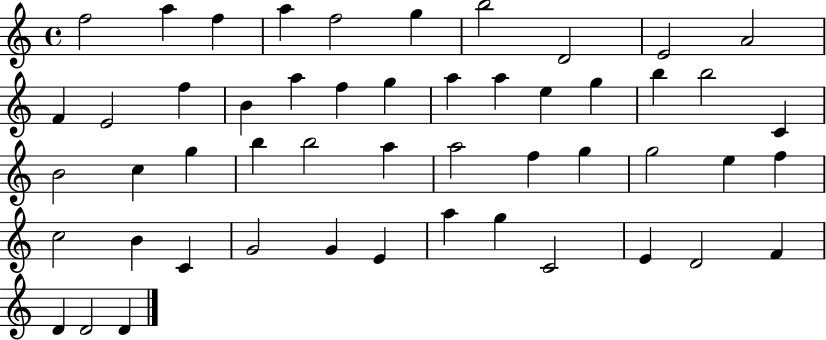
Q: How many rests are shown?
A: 0